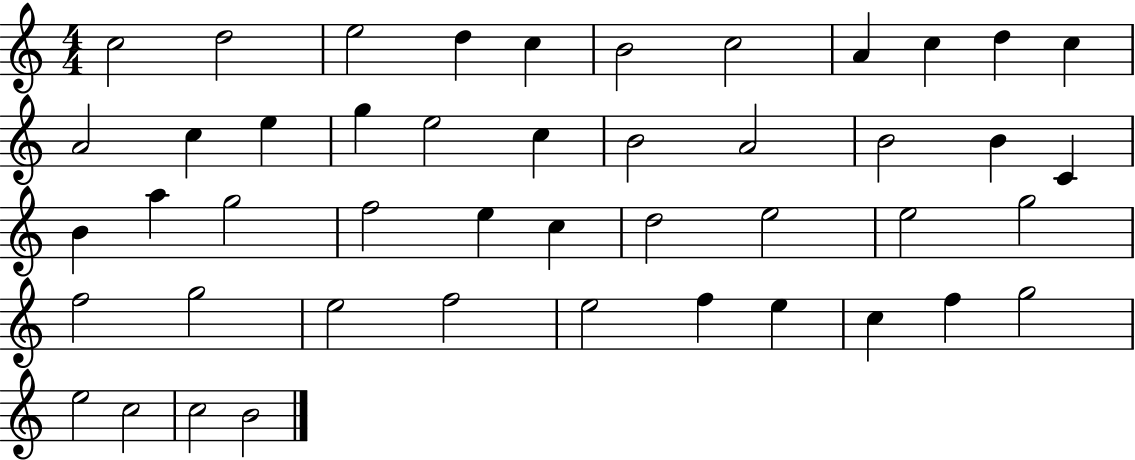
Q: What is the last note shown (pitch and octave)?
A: B4